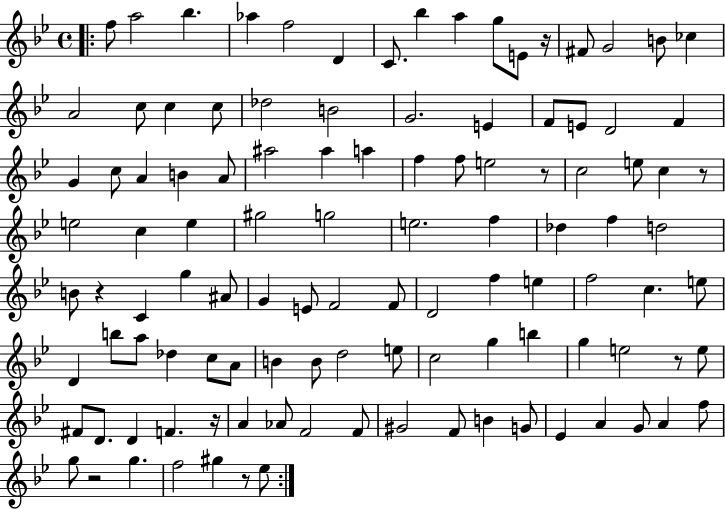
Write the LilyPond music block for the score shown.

{
  \clef treble
  \time 4/4
  \defaultTimeSignature
  \key bes \major
  \repeat volta 2 { \bar ".|:" f''8 a''2 bes''4. | aes''4 f''2 d'4 | c'8. bes''4 a''4 g''8 e'8 r16 | fis'8 g'2 b'8 ces''4 | \break a'2 c''8 c''4 c''8 | des''2 b'2 | g'2. e'4 | f'8 e'8 d'2 f'4 | \break g'4 c''8 a'4 b'4 a'8 | ais''2 ais''4 a''4 | f''4 f''8 e''2 r8 | c''2 e''8 c''4 r8 | \break e''2 c''4 e''4 | gis''2 g''2 | e''2. f''4 | des''4 f''4 d''2 | \break b'8 r4 c'4 g''4 ais'8 | g'4 e'8 f'2 f'8 | d'2 f''4 e''4 | f''2 c''4. e''8 | \break d'4 b''8 a''8 des''4 c''8 a'8 | b'4 b'8 d''2 e''8 | c''2 g''4 b''4 | g''4 e''2 r8 e''8 | \break fis'8 d'8. d'4 f'4. r16 | a'4 aes'8 f'2 f'8 | gis'2 f'8 b'4 g'8 | ees'4 a'4 g'8 a'4 f''8 | \break g''8 r2 g''4. | f''2 gis''4 r8 ees''8 | }
}